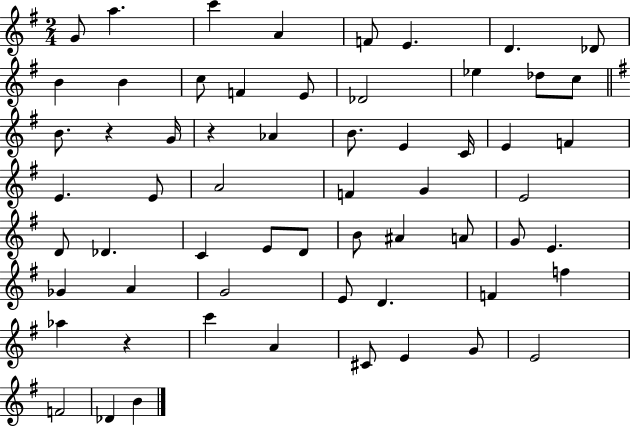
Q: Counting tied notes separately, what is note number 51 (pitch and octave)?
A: A4